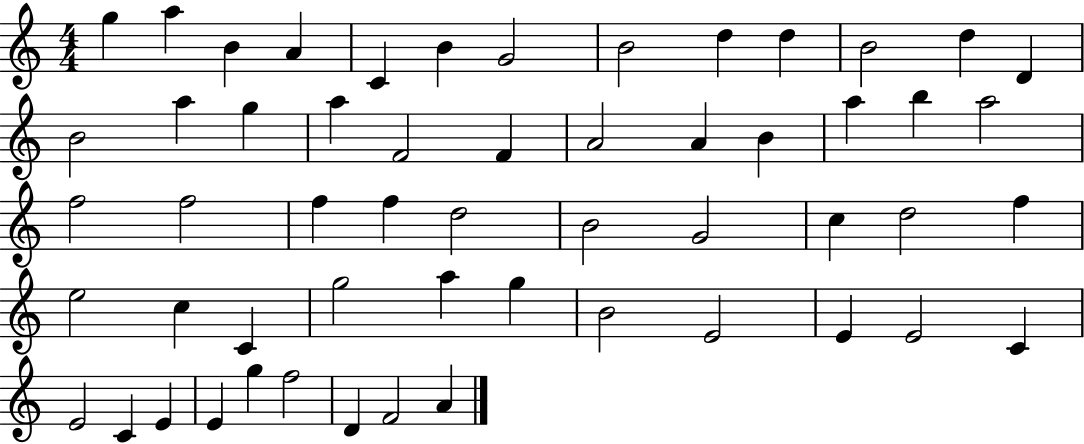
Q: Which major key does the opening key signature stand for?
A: C major